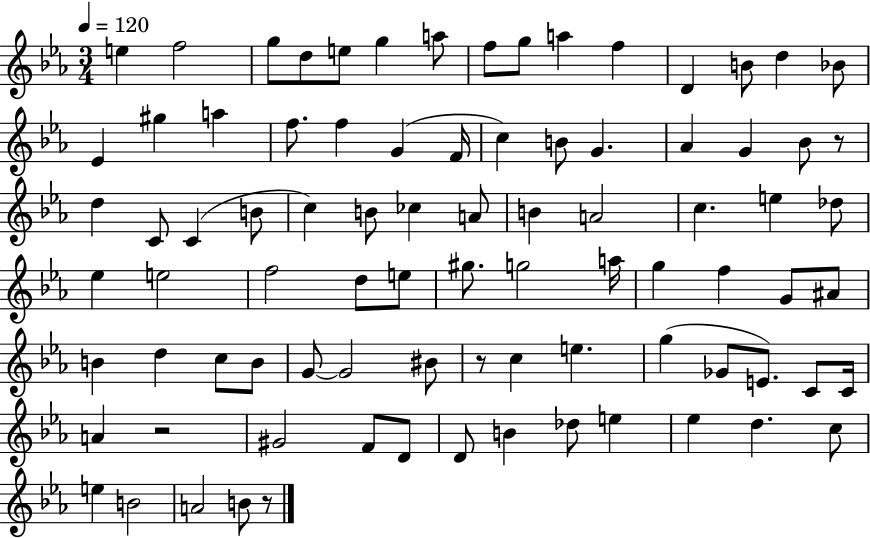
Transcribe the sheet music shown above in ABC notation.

X:1
T:
M:3/4
L:1/8
Q:1/4=120
K:Eb
=e2 f4 | g d =e g2 =a | f g =a2 f2 | D2 =B d2 _B |
E2 ^g2 =a2 | f3/2 f2 (G2 F/2 | c2) =B G3 | A2 G2 B z |
d2 C (C2 =B | c2) =B _c2 =A | =B2 =A4 | c3 =e2 _d |
e2 =e4 | f4 d =e | ^g3/2 =g4 =a/2 | g2 f2 G ^A |
=B2 d2 c =B | G- G4 ^B | z c2 =e3 | (g2 _G =E3/2) C C/2 |
=A2 z4 | ^G4 F D | D =B2 _d =e2 | e2 d3 c |
=e2 =B4 | =A4 =B z |]